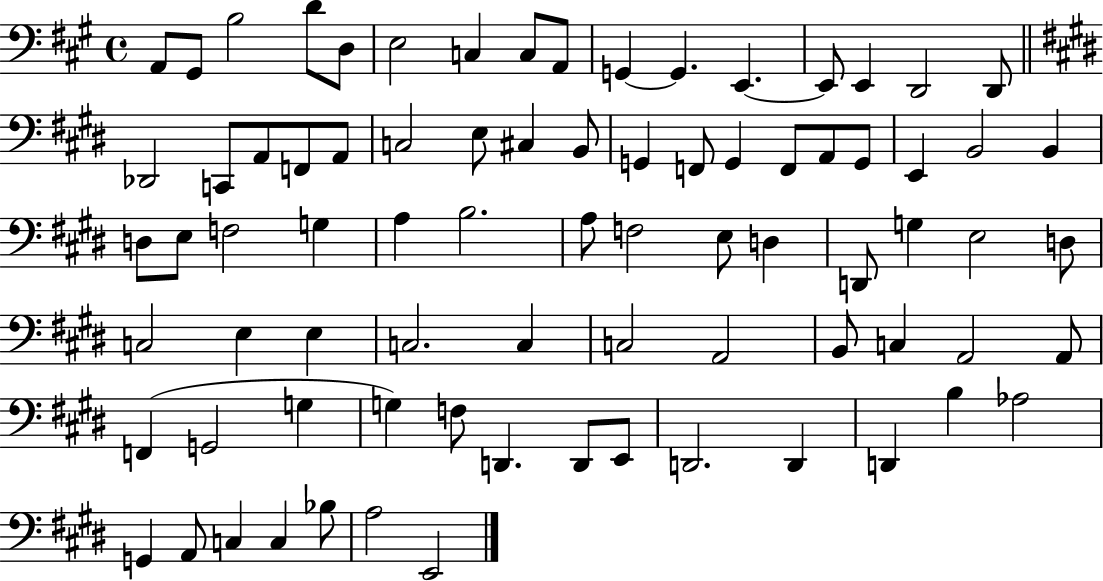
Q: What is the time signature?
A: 4/4